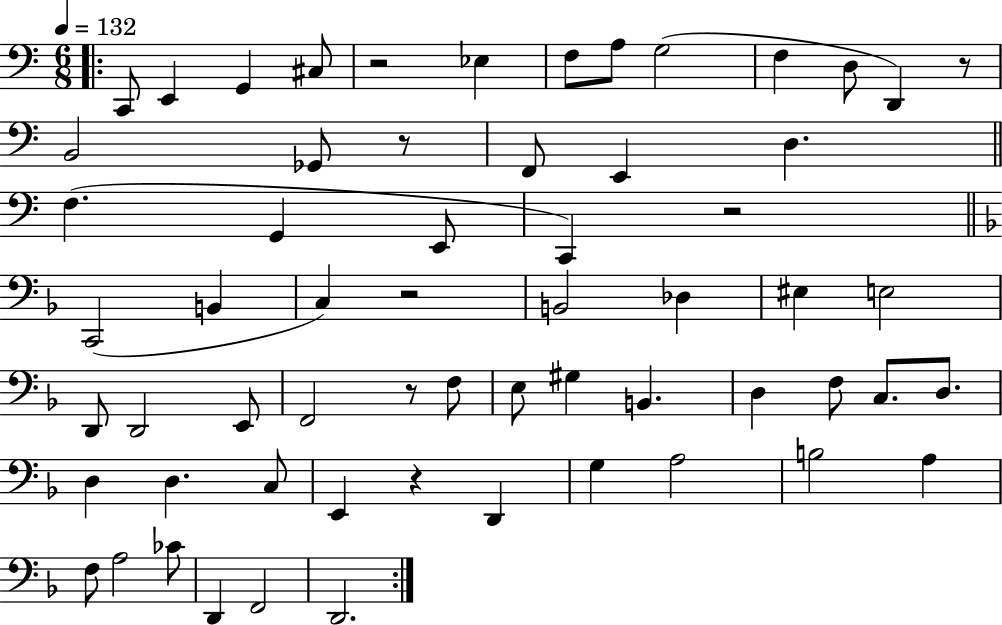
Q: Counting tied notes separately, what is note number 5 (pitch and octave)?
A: Eb3